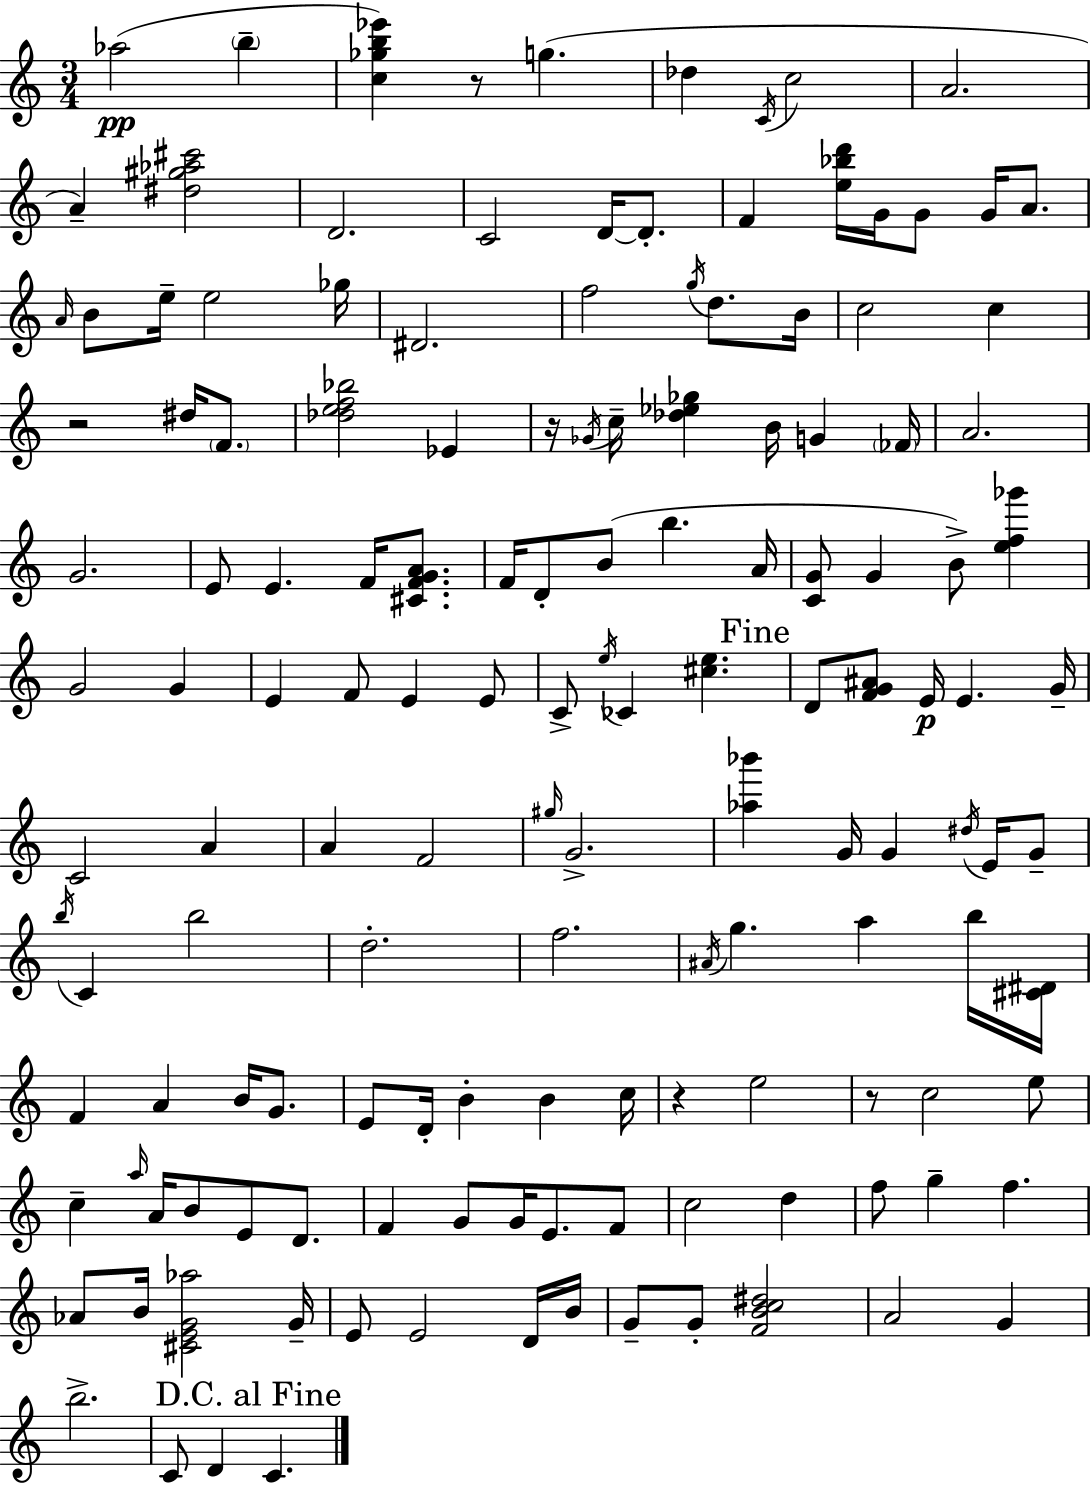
{
  \clef treble
  \numericTimeSignature
  \time 3/4
  \key c \major
  aes''2(\pp \parenthesize b''4-- | <c'' ges'' b'' ees'''>4) r8 g''4.( | des''4 \acciaccatura { c'16 } c''2 | a'2. | \break a'4--) <dis'' gis'' aes'' cis'''>2 | d'2. | c'2 d'16~ d'8.-. | f'4 <e'' bes'' d'''>16 g'16 g'8 g'16 a'8. | \break \grace { a'16 } b'8 e''16-- e''2 ges''16 | dis'2. | f''2 \acciaccatura { g''16 } d''8. b'16 | c''2 c''4 | \break r2 dis''16 \parenthesize f'8. | <des'' e'' f'' bes''>2 ees'4 | r16 \acciaccatura { ges'16 } c''16-- <des'' ees'' ges''>4 b'16 g'4 \parenthesize fes'16 | a'2. | \break g'2. | e'8 e'4. f'16 <cis' f' g' a'>8. | f'16 d'8-. b'8( b''4. a'16 | <c' g'>8 g'4 b'8->) <e'' f'' ges'''>4 | \break g'2 g'4 | e'4 f'8 e'4 e'8 | c'8-> \acciaccatura { e''16 } ces'4 <cis'' e''>4. | \once \override Score.RehearsalMark.break-visibility = #begin-of-line-invisible \once \override Score.RehearsalMark.self-alignment-X = #RIGHT \mark "Fine" d'8 <f' g' ais'>8 e'16\p e'4. g'16-- | \break c'2 a'4 | a'4 f'2 | \grace { gis''16 } g'2.-> | <aes'' bes'''>4 g'16 g'4 \acciaccatura { dis''16 } e'16 g'8-- | \break \acciaccatura { b''16 } c'4 b''2 | d''2.-. | f''2. | \acciaccatura { ais'16 } g''4. a''4 b''16 <cis' dis'>16 | \break f'4 a'4 b'16 g'8. | e'8 d'16-. b'4-. b'4 c''16 | r4 e''2 | r8 c''2 e''8 | \break c''4-- \grace { a''16 } a'16 b'8 e'8 d'8. | f'4 g'8 g'16 e'8. f'8 | c''2 d''4 | f''8 g''4-- f''4. | \break aes'8 b'16 <cis' e' g' aes''>2 g'16-- | e'8 e'2 d'16 b'16 | g'8-- g'8-. <f' b' c'' dis''>2 | a'2 g'4 | \break b''2.-> | c'8 d'4 c'4. | \once \override Score.RehearsalMark.break-visibility = #begin-of-line-invisible \once \override Score.RehearsalMark.self-alignment-X = #RIGHT \mark "D.C. al Fine" \bar "|."
}